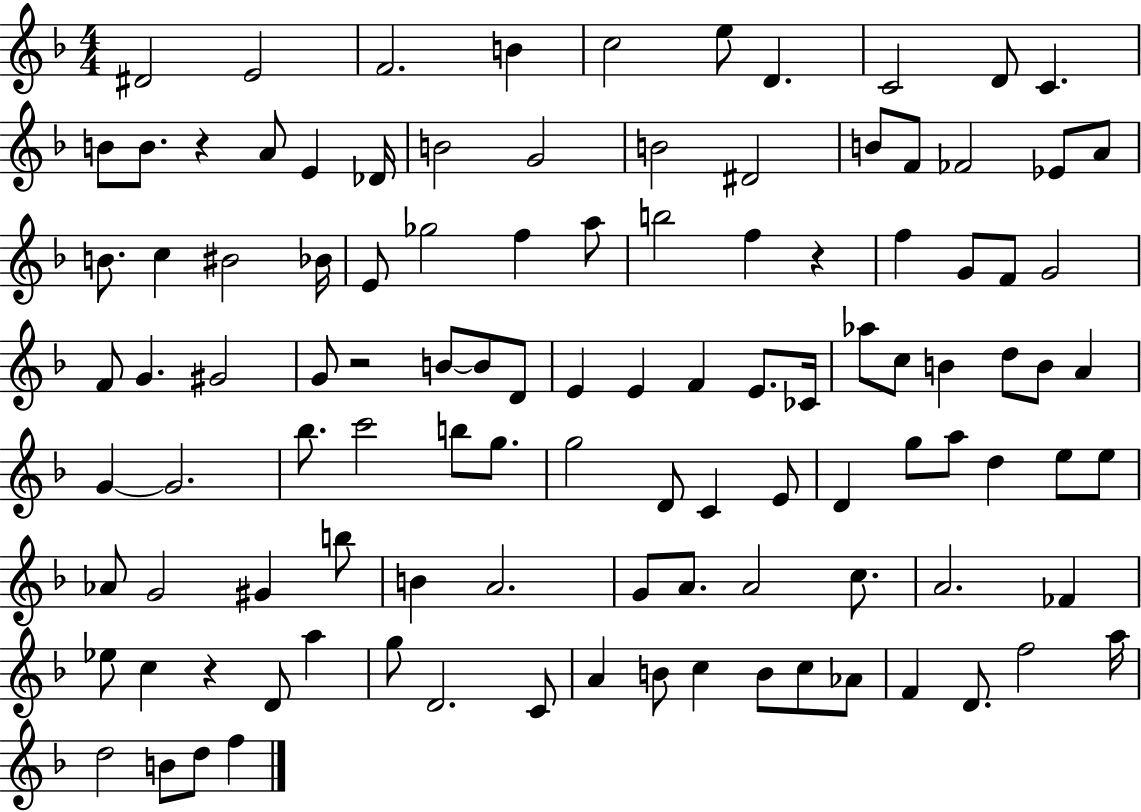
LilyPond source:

{
  \clef treble
  \numericTimeSignature
  \time 4/4
  \key f \major
  dis'2 e'2 | f'2. b'4 | c''2 e''8 d'4. | c'2 d'8 c'4. | \break b'8 b'8. r4 a'8 e'4 des'16 | b'2 g'2 | b'2 dis'2 | b'8 f'8 fes'2 ees'8 a'8 | \break b'8. c''4 bis'2 bes'16 | e'8 ges''2 f''4 a''8 | b''2 f''4 r4 | f''4 g'8 f'8 g'2 | \break f'8 g'4. gis'2 | g'8 r2 b'8~ b'8 d'8 | e'4 e'4 f'4 e'8. ces'16 | aes''8 c''8 b'4 d''8 b'8 a'4 | \break g'4~ g'2. | bes''8. c'''2 b''8 g''8. | g''2 d'8 c'4 e'8 | d'4 g''8 a''8 d''4 e''8 e''8 | \break aes'8 g'2 gis'4 b''8 | b'4 a'2. | g'8 a'8. a'2 c''8. | a'2. fes'4 | \break ees''8 c''4 r4 d'8 a''4 | g''8 d'2. c'8 | a'4 b'8 c''4 b'8 c''8 aes'8 | f'4 d'8. f''2 a''16 | \break d''2 b'8 d''8 f''4 | \bar "|."
}